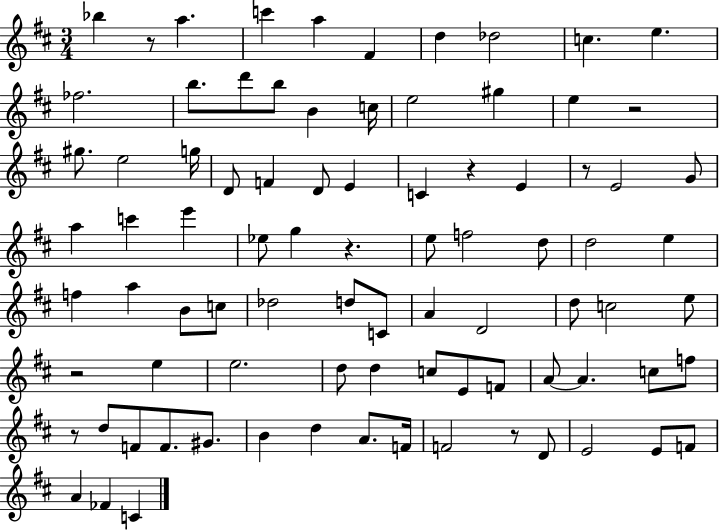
Bb5/q R/e A5/q. C6/q A5/q F#4/q D5/q Db5/h C5/q. E5/q. Fb5/h. B5/e. D6/e B5/e B4/q C5/s E5/h G#5/q E5/q R/h G#5/e. E5/h G5/s D4/e F4/q D4/e E4/q C4/q R/q E4/q R/e E4/h G4/e A5/q C6/q E6/q Eb5/e G5/q R/q. E5/e F5/h D5/e D5/h E5/q F5/q A5/q B4/e C5/e Db5/h D5/e C4/e A4/q D4/h D5/e C5/h E5/e R/h E5/q E5/h. D5/e D5/q C5/e E4/e F4/e A4/e A4/q. C5/e F5/e R/e D5/e F4/e F4/e. G#4/e. B4/q D5/q A4/e. F4/s F4/h R/e D4/e E4/h E4/e F4/e A4/q Fb4/q C4/q